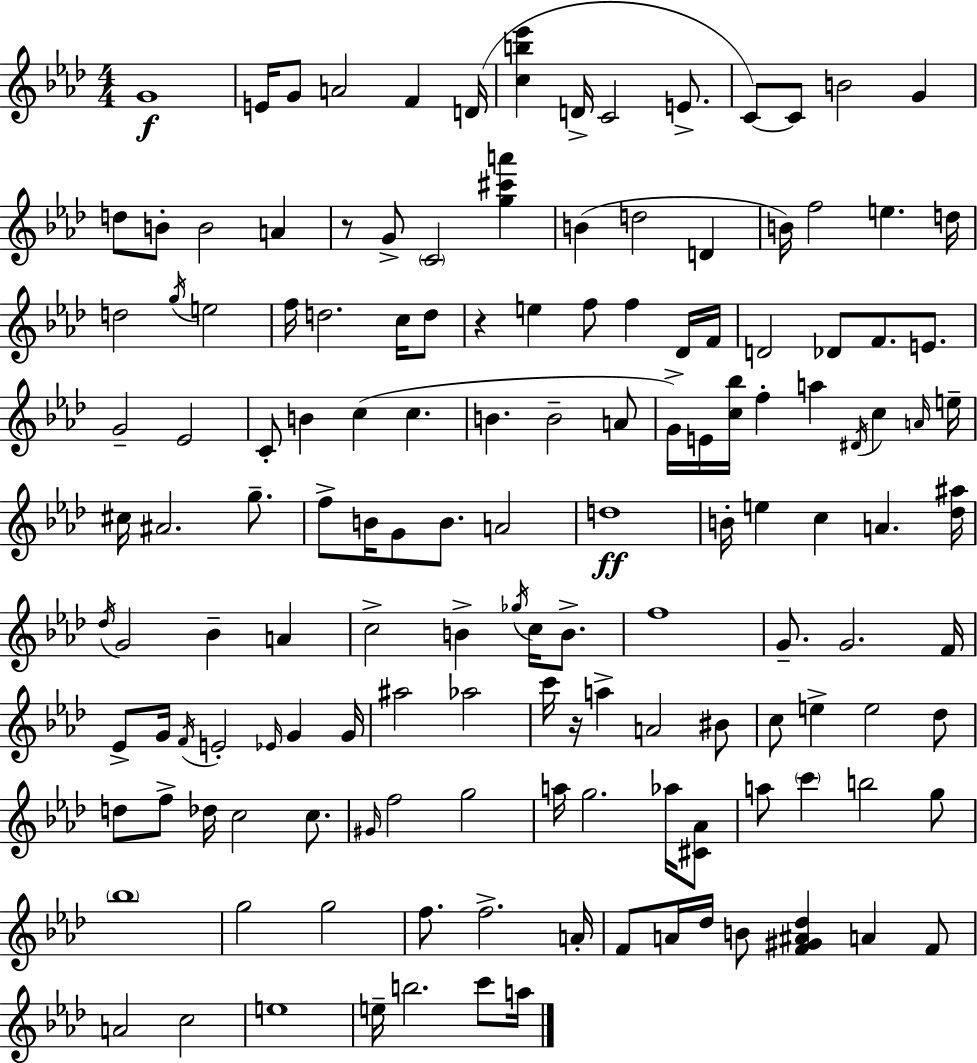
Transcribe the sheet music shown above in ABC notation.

X:1
T:
M:4/4
L:1/8
K:Ab
!f!G8 | =E/2 G =A4 F2 (=D/2 | [c=be']2 !accent!=D/2 C4 !accent!=E3/2 | C-) C =B4 G2 |
=d .=B =B4 =A2 | z !accent!G C4 [g^c'=a']2 | (=B2 =d4 =D2 | =B/2) f4 =e3 =d/2 |
=d4 {/g/2} =e4 | f/2 =d6 c/2 =d | z2 =e2 f f2 D/2 F/2 | =D4 _D F3/2 =E3/2 |
!tenuto!G4 E4 | .C =B2 (c2 c3 | =B3 !tenuto!=B4 =A | !accent!G/2) =E/2 [cb]/2 .f2 =a2 {/^D/2} c2 {=A/2} !tenuto!=e/2 |
^c/2 ^A6 !tenuto!g3/2 | !accent!f =B/2 G =B3/2 =A4 | !ff!=d8 | .=B/2 =e2 c2 =A3 [d^a]/2 |
{/d/2} G4 !tenuto!B2 =A2 | !accent!c4 !accent!=B2 {/_g/2} c/2 !accent!=B3/2 | f8 | !tenuto!G3/2 G6 F/2 |
!accent!E G/2 {/F/2} .=E4 {_E/2} G2 G/2 | ^a4 _a4 | c'/2 z/2 !accent!=a2 =A4 ^B | c !accent!=e2 =e4 d |
=d !accent!f _d/2 c4 c3/2 | {^G/2} f4 =g4 | =a/2 g6 _a/2 [^C_A] | =a c'2 =b4 g |
b8 | g4 g4 | f3/2 !accent!f6 .=A/2 | F =A/2 d/2 =B [F^G^Ad]2 =A2 F |
=A4 c4 | =e8 | !tenuto!=e/2 =b6 c' =a/2 |]